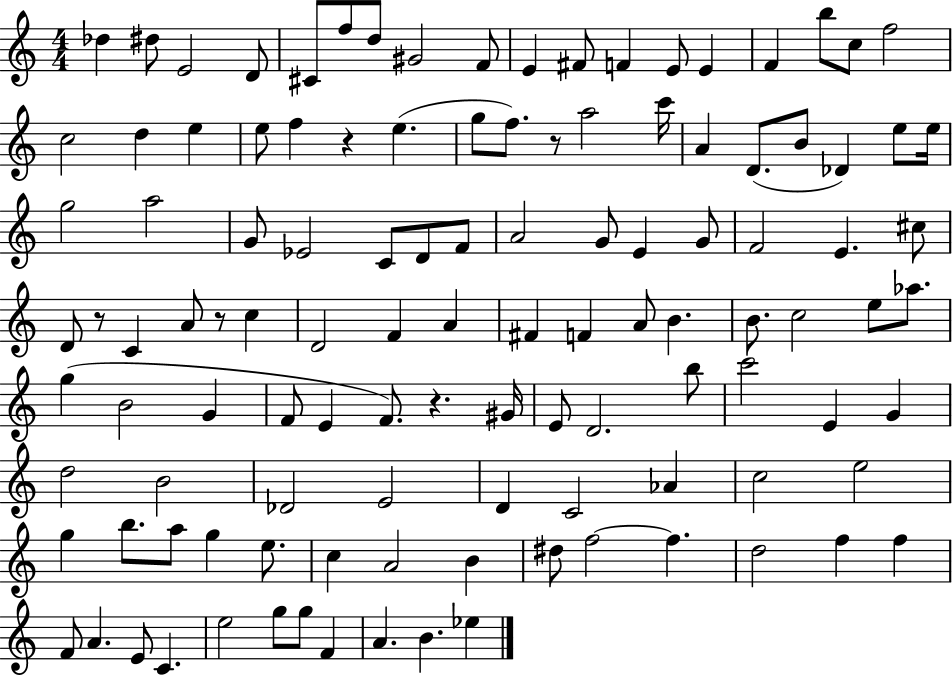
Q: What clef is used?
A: treble